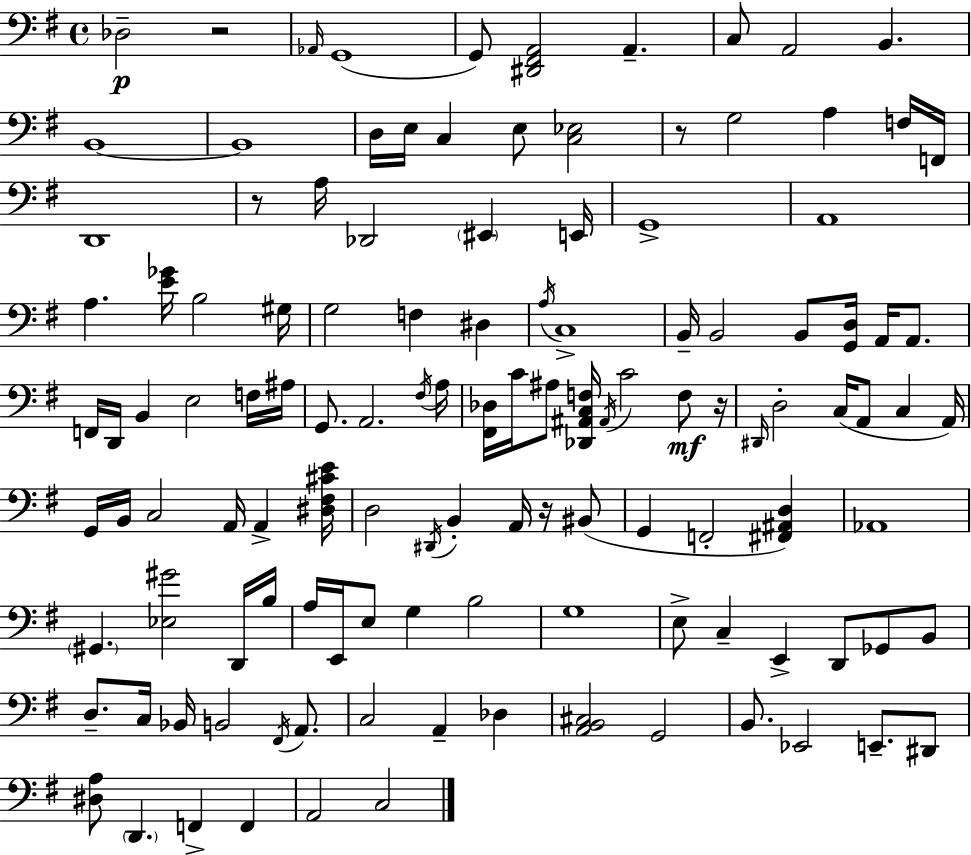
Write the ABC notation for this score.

X:1
T:
M:C
L:1/8
K:Em clef=bass
!p!!tenuto!_D,4 z4 | {_A,,/2} (G,,8 | G,,) [^D,,F,,A,,]4 !tenuto!A,,3 | C, A,,4 B,,3 |
B,,8- | B,,8 | D,/2 E,/2 C,2 E, [C,_E,]4 | z G,4 A,2 =F,/2 =F,,/2 |
D,,8 | z A,/2 _D,,4 ^E,,2 =E,,/2 | !accent!G,,8 | A,,8 |
A,3 [E_G]/2 B,4 ^G,/2 | G,4 =F,2 ^D,2 | {/A,/2} !accent!C,8 | !tenuto!B,,/2 B,,4 B,, [G,,D,]/2 A,,/2 A,,3/2 |
=F,,/2 D,,/2 B,,2 E,4 =F,/2 ^A,/2 | G,,3/2 A,,6 {/F,/2} A,/2 | [F,,_D,]/2 C/2 ^A, [_D,,^A,,C,=F,]/2 {/^A,,/2} C4 !mf!=F, z/2 | {^D,,/2} .=D,4 (C,/2 A,, C,2 A,,/2) |
G,,/2 B,,/2 C,4 A,,/2 !accent!A,,2 [^D,F,^CE]/2 | D,4 {/^D,,/2} .B,,2 A,,/2 z/2 (^B,, | G,,2 .=F,,4 [^F,,^A,,D,]2) | _A,,8 |
^G,,3 [_E,^G]4 D,,/2 B,/2 | A,/2 E,,/2 E, G,2 B,4 | G,8 | !accent!E, !tenuto!C,2 !accent!E,,2 D,, _G,, B,, |
!tenuto!D,3/2 C,/2 _B,,/2 =B,,4 {/F,,/2} A,,3/2 | C,4 !tenuto!A,,2 _D,2 | [A,,B,,^C,]4 G,,4 | B,,3/2 _E,,4 !tenuto!=E,,3/2 ^D,, |
[^D,A,] =D,,3 !accent!=F,,2 =F,,2 | A,,4 C,4 |]